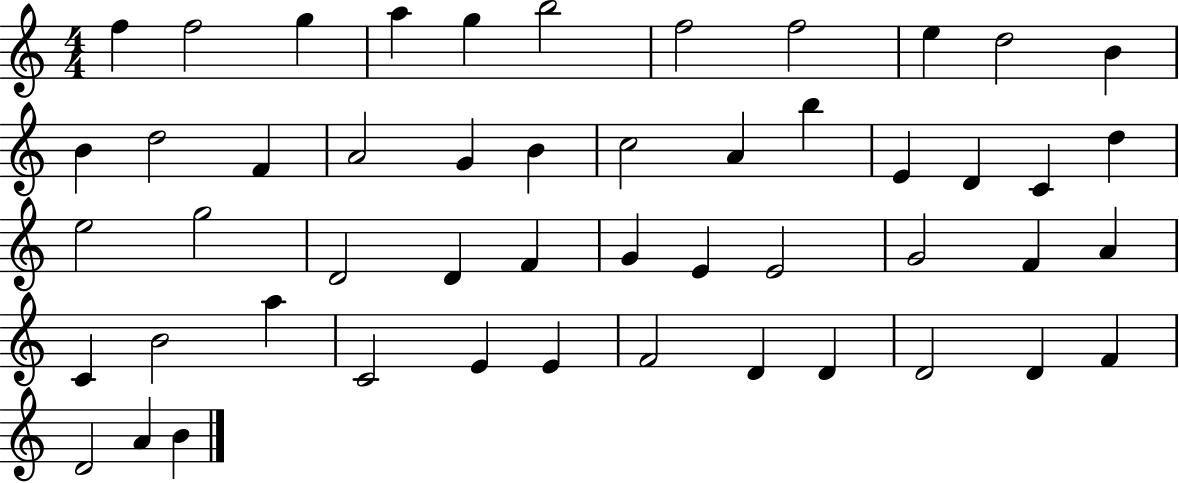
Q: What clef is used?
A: treble